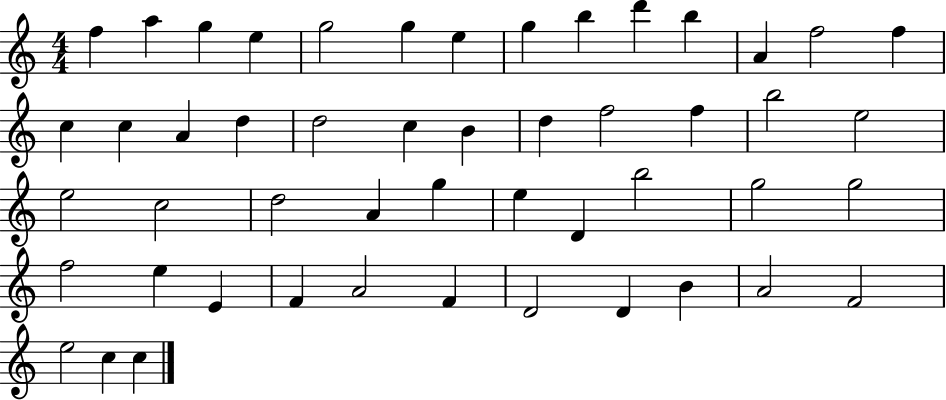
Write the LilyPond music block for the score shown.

{
  \clef treble
  \numericTimeSignature
  \time 4/4
  \key c \major
  f''4 a''4 g''4 e''4 | g''2 g''4 e''4 | g''4 b''4 d'''4 b''4 | a'4 f''2 f''4 | \break c''4 c''4 a'4 d''4 | d''2 c''4 b'4 | d''4 f''2 f''4 | b''2 e''2 | \break e''2 c''2 | d''2 a'4 g''4 | e''4 d'4 b''2 | g''2 g''2 | \break f''2 e''4 e'4 | f'4 a'2 f'4 | d'2 d'4 b'4 | a'2 f'2 | \break e''2 c''4 c''4 | \bar "|."
}